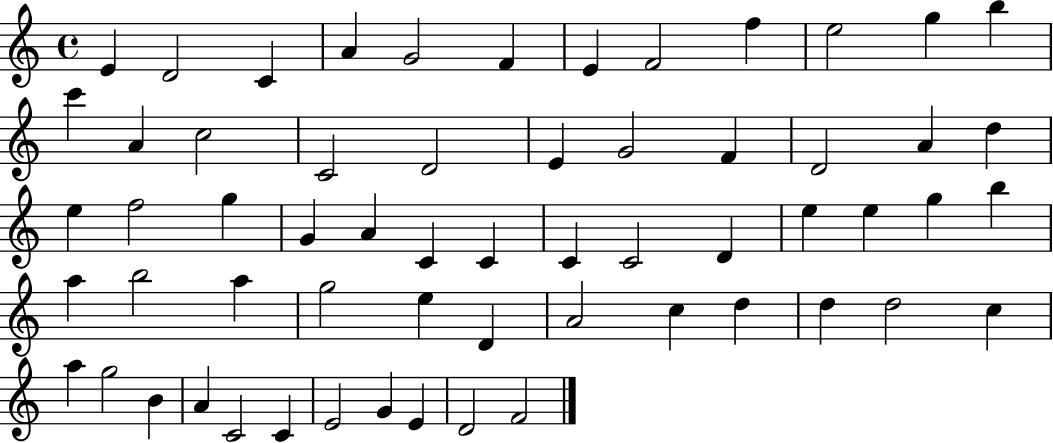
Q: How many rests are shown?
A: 0